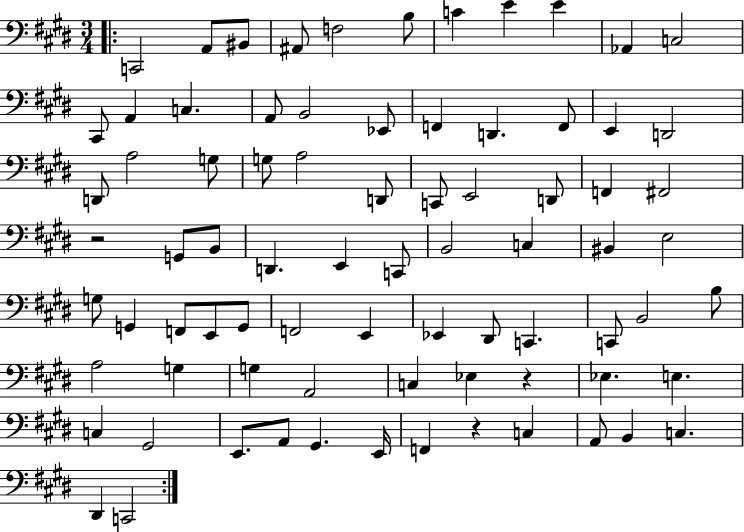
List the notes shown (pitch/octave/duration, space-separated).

C2/h A2/e B#2/e A#2/e F3/h B3/e C4/q E4/q E4/q Ab2/q C3/h C#2/e A2/q C3/q. A2/e B2/h Eb2/e F2/q D2/q. F2/e E2/q D2/h D2/e A3/h G3/e G3/e A3/h D2/e C2/e E2/h D2/e F2/q F#2/h R/h G2/e B2/e D2/q. E2/q C2/e B2/h C3/q B#2/q E3/h G3/e G2/q F2/e E2/e G2/e F2/h E2/q Eb2/q D#2/e C2/q. C2/e B2/h B3/e A3/h G3/q G3/q A2/h C3/q Eb3/q R/q Eb3/q. E3/q. C3/q G#2/h E2/e. A2/e G#2/q. E2/s F2/q R/q C3/q A2/e B2/q C3/q. D#2/q C2/h